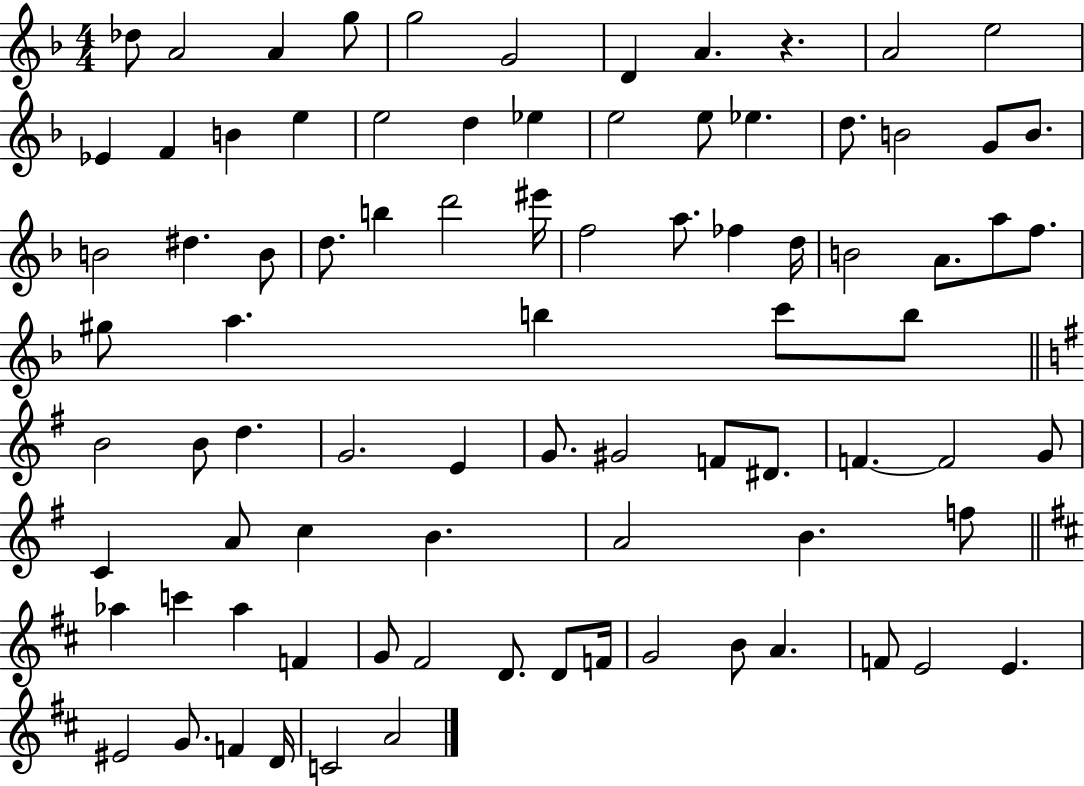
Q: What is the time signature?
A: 4/4